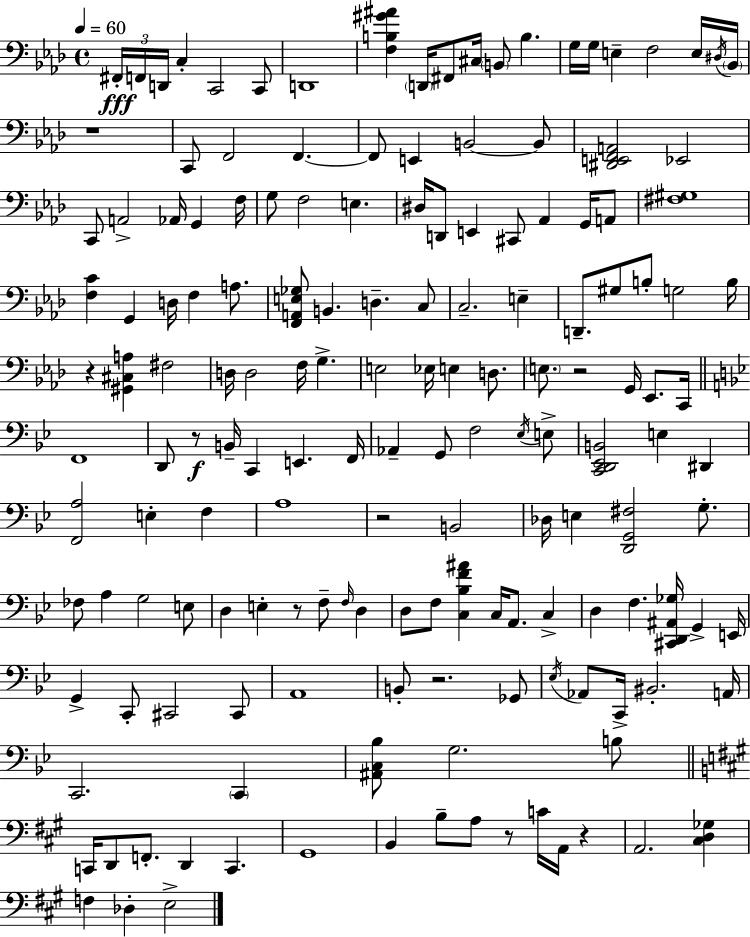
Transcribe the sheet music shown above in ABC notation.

X:1
T:
M:C
L:1/8
Q:1/4=60
K:Fm clef=bass
(3!fff!.^F,,/2 =F,,/2 =D,,/2 .C,2 C,,4 C,, | =D,,8 | [F,=B,^G^A]2 =D,,/2 ^F,, ^C,/2 =B,, =B,3 | G,/2 G,/2 !tenuto!=E,2 F,4 =E,/2 {/^D,/2} B,,/2 |
z8 | C,, F,,4 F,,3- | F,, =E,,2 =B,,4- =B,, | [^D,,=E,,F,,=A,,]4 _E,,4 |
C,, !accent!=A,,4 _A,,/2 G,,2 F,/2 | G, F,4 =E,3 | ^D,/2 =D,, =E,,2 ^C,, A,,2 G,,/2 =A,, | [^F,^G,]8 |
[F,C]2 G,,2 =D,/2 F,2 =A,3/2 | [F,,=A,,=E,_G,] =B,,3 !tenuto!=D,3 C, | !tenuto!C,6 !tenuto!=E,2 | !tenuto!=D,,3/2 ^G, .=B, =G,4 =B,/2 |
z2 [^G,,^C,=A,]2 ^F,4 | =D,/2 =D,4 F,/2 !accent!G,3 | =E,4 _E,/2 =E,2 =D,3/2 | =E,3/2 z4 G,,/2 _E,,3/2 C,,/2 ||
K:Bb clef=bass
F,,8 | D,, !f!z !tenuto!=B,,/2 C,,2 =E,,3 F,,/2 | !tenuto!_A,,2 G,, F,4 {/E,/2} !accent!=E, | [C,,D,,E,,=B,,]4 =E,2 ^D,,2 |
[F,,A,]4 .=E,2 F,2 | A,8 | z4 =B,,4 | _D,/2 =E,2 [=D,,G,,^F,]4 .G,3/2 |
_F, A,2 G,4 =E, | D,2 .=E,2 z !tenuto!F, {F,/2} D,2 | D, F, [C,B,F^A]2 C,/2 =A,,3/2 !accent!C,2 | D,2 F,3 [^C,,D,,^A,,_G,]/2 !accent!=G,,2 =E,,/2 |
!accent!G,,2 .C,, ^C,,4 ^C,, | A,,8 | .=B,, z6 _G,, | {/E,/2} _A,, !accent!C,,/2 .^B,,6 =A,,/2 |
C,,6 C,,2 | [^A,,C,B,] G,6 =B, ||
K:A clef=bass
=C,,/2 D,, .=F,,3/2 D,,2 =C,,3 | G,,8 | B,,2 !tenuto!B, A, z =C/2 A,,/2 z2 | A,,6 [C,D,_G,]2 |
=F,2 ._D,2 !accent!E,4 |]